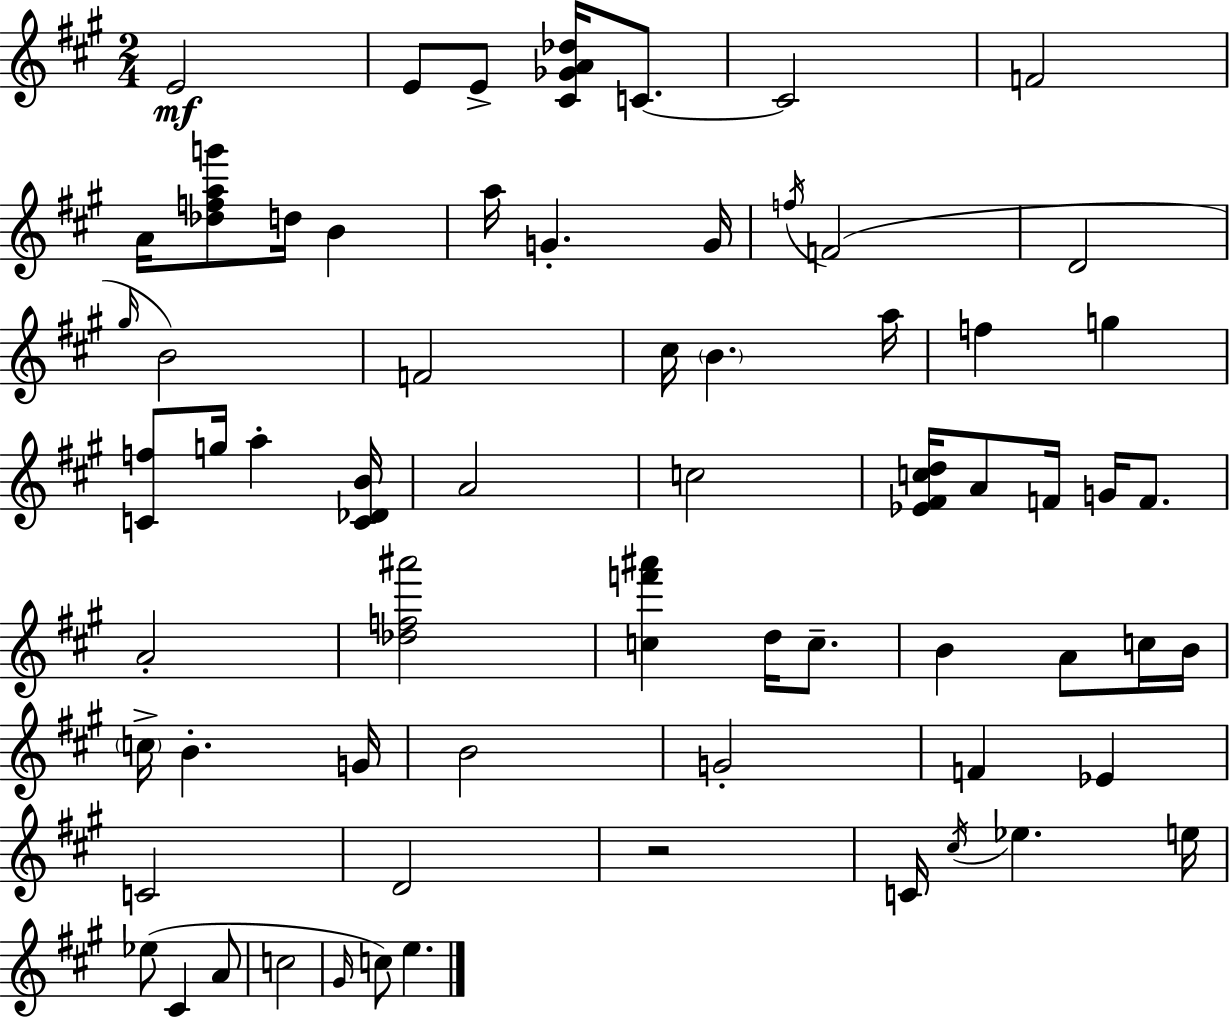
E4/h E4/e E4/e [C#4,Gb4,A4,Db5]/s C4/e. C4/h F4/h A4/s [Db5,F5,A5,G6]/e D5/s B4/q A5/s G4/q. G4/s {F5/s} F4/h D4/h {G#5/s} B4/h F4/h C#5/s B4/q. A5/s F5/q G5/q [C4,F5]/e G5/s A5/q [C4,Db4,B4]/s A4/h C5/h [Eb4,F#4,C5,D5]/s A4/e F4/s G4/s F4/e. A4/h [Db5,F5,A#6]/h [C5,F6,A#6]/q D5/s C5/e. B4/q A4/e C5/s B4/s C5/s B4/q. G4/s B4/h G4/h F4/q Eb4/q C4/h D4/h R/h C4/s {C#5/s} Eb5/q. E5/s Eb5/e C#4/q A4/e C5/h {G#4/s} C5/e E5/q.